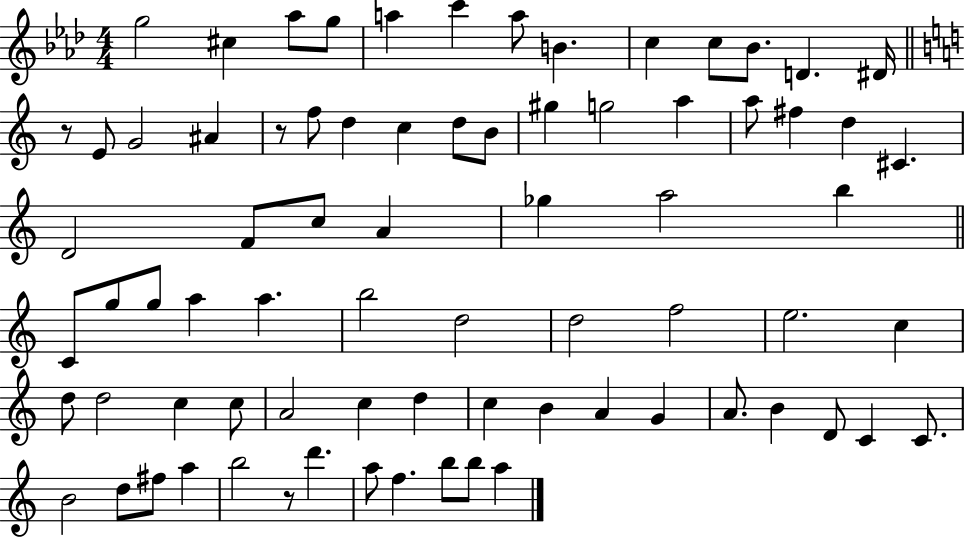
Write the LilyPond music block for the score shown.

{
  \clef treble
  \numericTimeSignature
  \time 4/4
  \key aes \major
  g''2 cis''4 aes''8 g''8 | a''4 c'''4 a''8 b'4. | c''4 c''8 bes'8. d'4. dis'16 | \bar "||" \break \key c \major r8 e'8 g'2 ais'4 | r8 f''8 d''4 c''4 d''8 b'8 | gis''4 g''2 a''4 | a''8 fis''4 d''4 cis'4. | \break d'2 f'8 c''8 a'4 | ges''4 a''2 b''4 | \bar "||" \break \key c \major c'8 g''8 g''8 a''4 a''4. | b''2 d''2 | d''2 f''2 | e''2. c''4 | \break d''8 d''2 c''4 c''8 | a'2 c''4 d''4 | c''4 b'4 a'4 g'4 | a'8. b'4 d'8 c'4 c'8. | \break b'2 d''8 fis''8 a''4 | b''2 r8 d'''4. | a''8 f''4. b''8 b''8 a''4 | \bar "|."
}